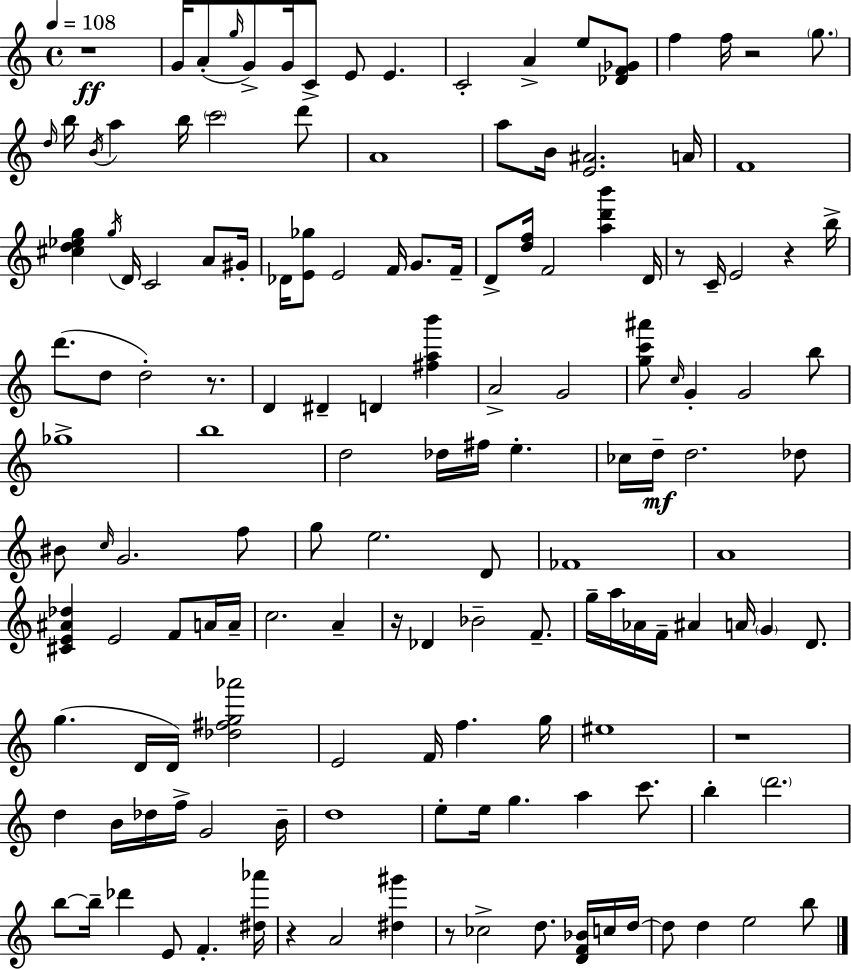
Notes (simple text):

R/w G4/s A4/e {G5/s} G4/e G4/s C4/e E4/e E4/q. C4/h A4/q E5/e [Db4,F4,Gb4]/e F5/q F5/s R/h G5/e. {D5/s} B5/s {B4/s} A5/q B5/s C6/h D6/e A4/w A5/e B4/s [E4,A#4]/h. A4/s F4/w [C#5,D5,Eb5,G5]/q {G5/s} D4/s C4/h A4/e G#4/s Db4/s [E4,Gb5]/e E4/h F4/s G4/e. F4/s D4/e [D5,F5]/s F4/h [A5,D6,B6]/q D4/s R/e C4/s E4/h R/q B5/s D6/e. D5/e D5/h R/e. D4/q D#4/q D4/q [F#5,A5,B6]/q A4/h G4/h [G5,C6,A#6]/e {C5/s} G4/q G4/h B5/e Gb5/w B5/w D5/h Db5/s F#5/s E5/q. Cb5/s D5/s D5/h. Db5/e B#4/e {C5/s} G4/h. F5/e G5/e E5/h. D4/e Fb4/w A4/w [C#4,E4,A#4,Db5]/q E4/h F4/e A4/s A4/s C5/h. A4/q R/s Db4/q Bb4/h F4/e. G5/s A5/s Ab4/s F4/s A#4/q A4/s G4/q D4/e. G5/q. D4/s D4/s [Db5,F#5,G5,Ab6]/h E4/h F4/s F5/q. G5/s E#5/w R/w D5/q B4/s Db5/s F5/s G4/h B4/s D5/w E5/e E5/s G5/q. A5/q C6/e. B5/q D6/h. B5/e B5/s Db6/q E4/e F4/q. [D#5,Ab6]/s R/q A4/h [D#5,G#6]/q R/e Cb5/h D5/e. [D4,F4,Bb4]/s C5/s D5/s D5/e D5/q E5/h B5/e